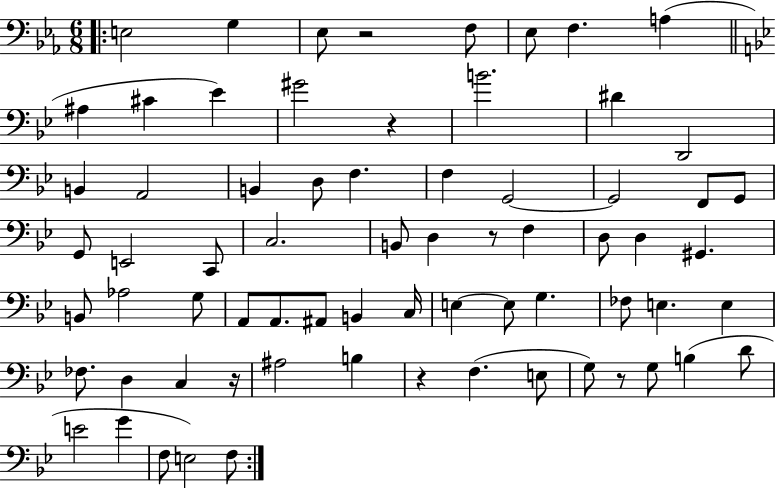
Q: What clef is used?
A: bass